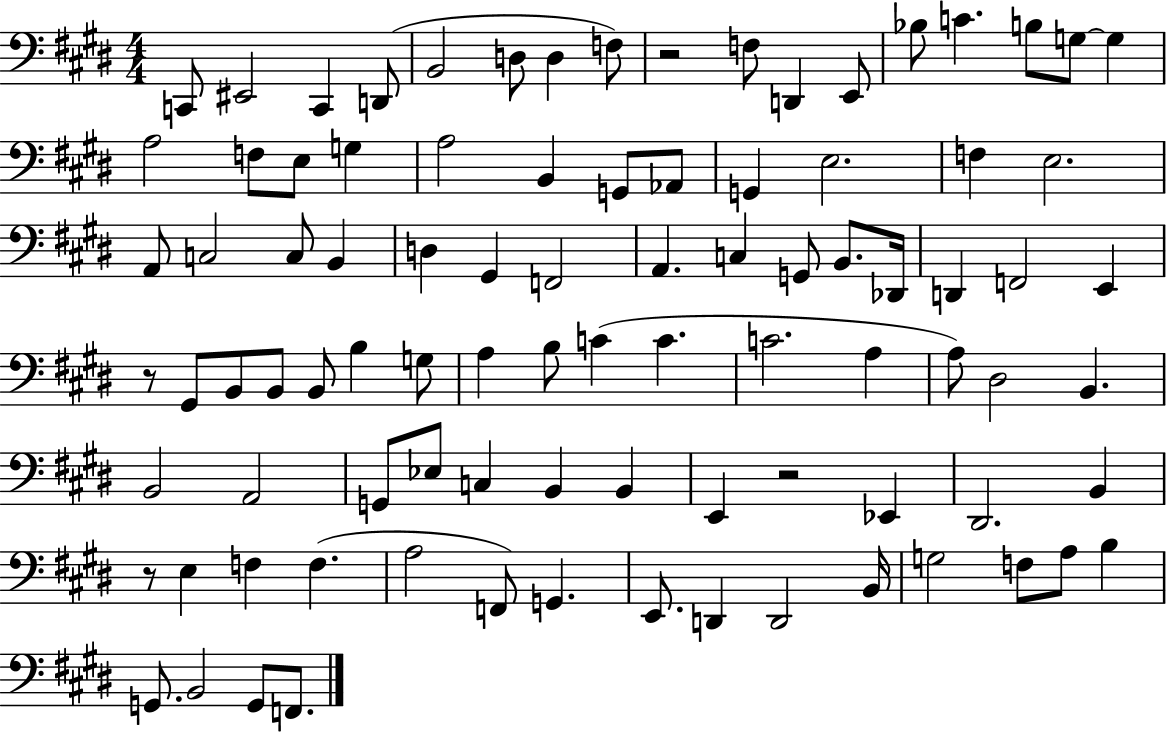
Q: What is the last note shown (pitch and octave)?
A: F2